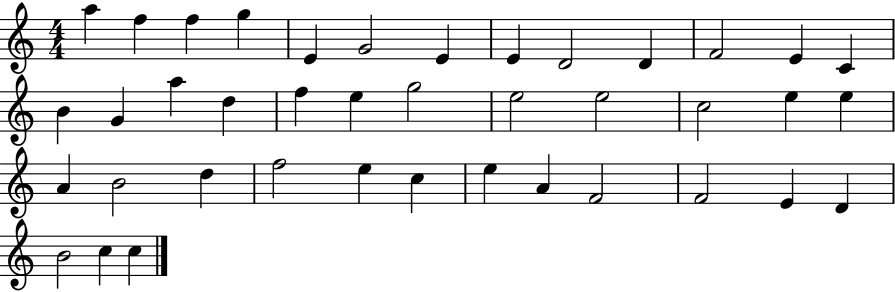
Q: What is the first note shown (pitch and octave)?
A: A5